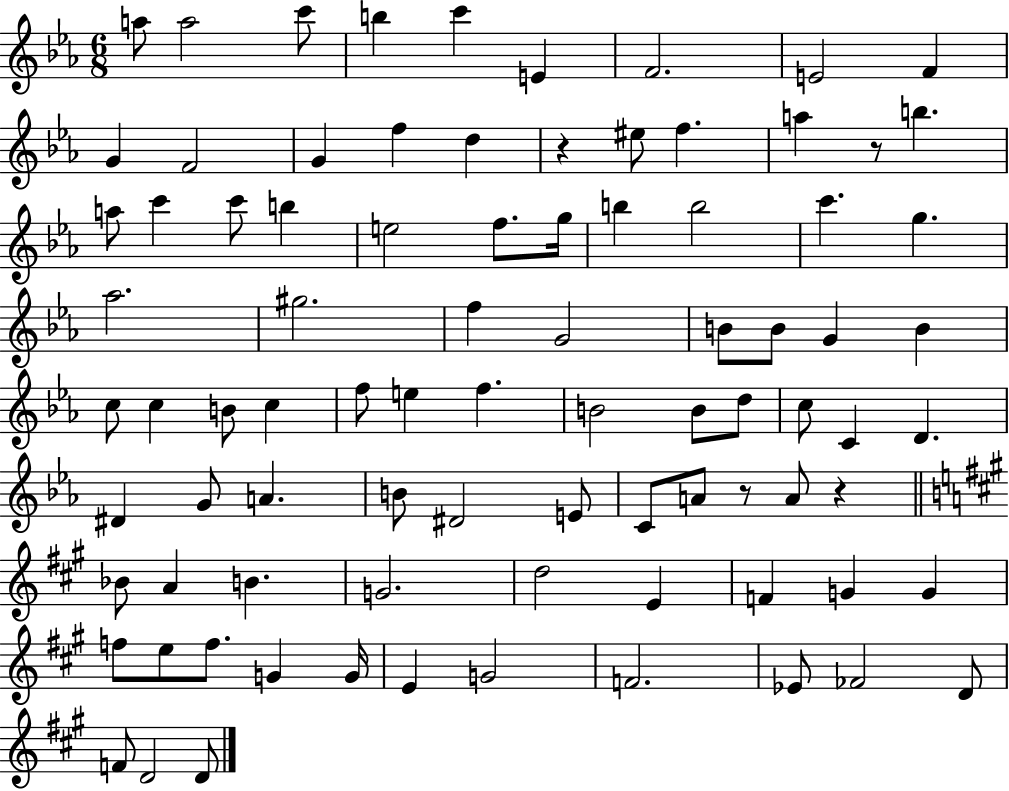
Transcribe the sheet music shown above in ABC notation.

X:1
T:
M:6/8
L:1/8
K:Eb
=a =a4 c' | =b2 c'2 =E2 | F6 | =E4 F2 |
G2 F4 | G2 f2 d2 | z2 ^e f3 | =a2 z =b3 |
=a c'2 c' =b2 | =e4 f3/2 g/2 | =b2 =b4 | c'3 g3 |
a6 | ^g6 | f2 G4 | =B =B G2 =B2 |
c c2 =B c2 | f =e2 f3 | =B4 =B d | c C2 D3 |
^D2 G =A3 | =B ^D4 =E | C =A z =A z2 ||
K:A
_B A2 =B3 | =G6 | d4 E2 | =F2 =G2 =G2 |
=f e =f3/2 =G2 =G/2 | E2 =G4 | =F6 | _E _F4 D |
=F D4 D |]